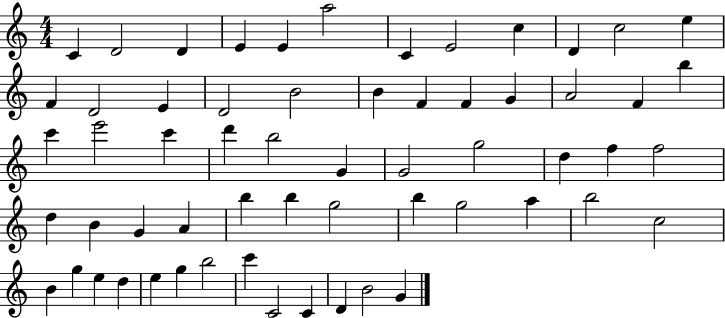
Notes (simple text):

C4/q D4/h D4/q E4/q E4/q A5/h C4/q E4/h C5/q D4/q C5/h E5/q F4/q D4/h E4/q D4/h B4/h B4/q F4/q F4/q G4/q A4/h F4/q B5/q C6/q E6/h C6/q D6/q B5/h G4/q G4/h G5/h D5/q F5/q F5/h D5/q B4/q G4/q A4/q B5/q B5/q G5/h B5/q G5/h A5/q B5/h C5/h B4/q G5/q E5/q D5/q E5/q G5/q B5/h C6/q C4/h C4/q D4/q B4/h G4/q